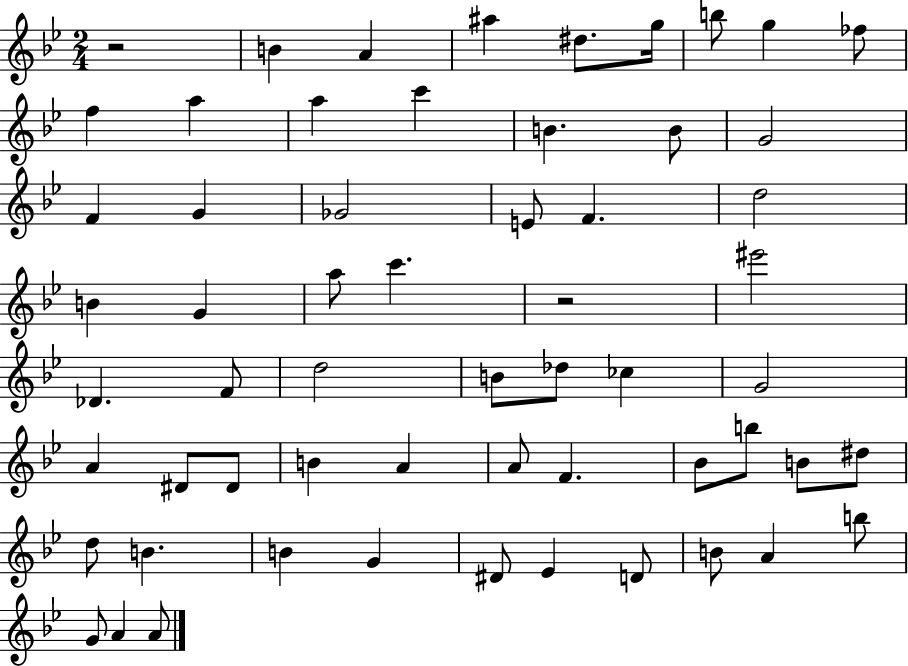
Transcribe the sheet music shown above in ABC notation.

X:1
T:
M:2/4
L:1/8
K:Bb
z4 | =B2 A2 | ^a2 ^d3/2 g/2 | =b g2 _f |
f2 a2 | a2 c'2 | =B3 =B | G4 |
F2 G2 | _G4 | =E F3 | d4 |
=B2 G2 | a c'3 | z4 | ^e'4 |
_D3 F | d4 | =B _d _c2 | G4 |
A2 ^D ^D | =B2 A2 | A F3 | B =b =B ^d |
d =B3 | =B2 G2 | ^D E2 =D | =B A2 =b |
G A2 A |]